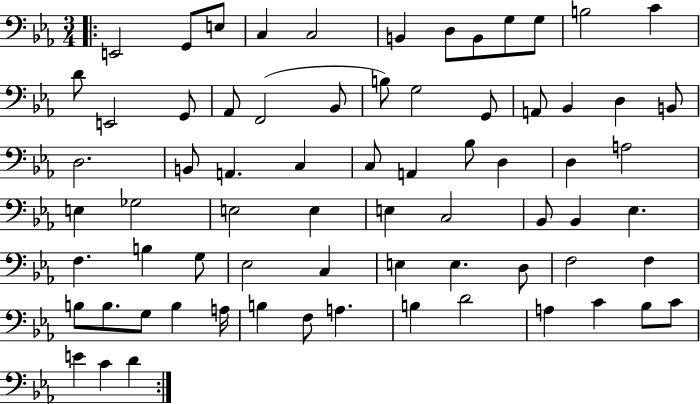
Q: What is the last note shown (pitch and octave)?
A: D4